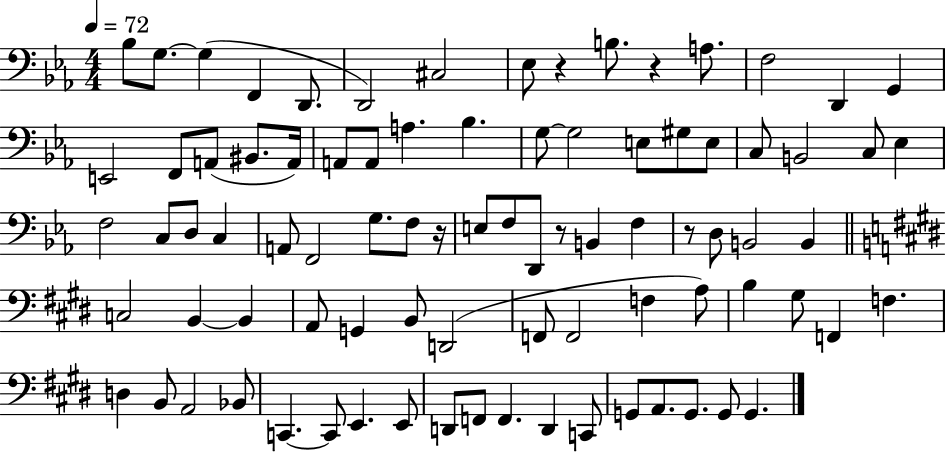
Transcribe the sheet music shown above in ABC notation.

X:1
T:
M:4/4
L:1/8
Q:1/4=72
K:Eb clef=bass
B, G,3/2- (G,2 F,,2 D,,3/2 | D,,4) ^C,4 | E, z2 =B,3/2 z2 =A,3/2 | F,4 D,,2 G,,2 |
=E,,4 F,, (=A,, ^B,,3/2 =A,,/2) | =A,, =A,, =A,3 B,3 | G,- G,4 =E, ^G, =E, | C, =B,,4 C, E,2 |
F,4 C, D, C,2 | =A,, F,,4 G,3/2 F, z/2 | =E, F, D,, z =B,,2 F,2 | z D, =B,,4 =B,,2 ||
K:E clef=bass
=C,4 B,,2- B,,2 | A,, =G,,2 B,, (=D,,4 | =F,, =F,,4 =F,2 A,) | B,2 G, =F,,2 =F,3 |
=D,2 B,, A,,4 _B,, | =C,,3- =C,, E,,3 E,, | =D,, =F,, =F,,3 =D,,2 =C,, | =G,, A,,3/2 =G,,3/2 =G,, =G,,3 |]